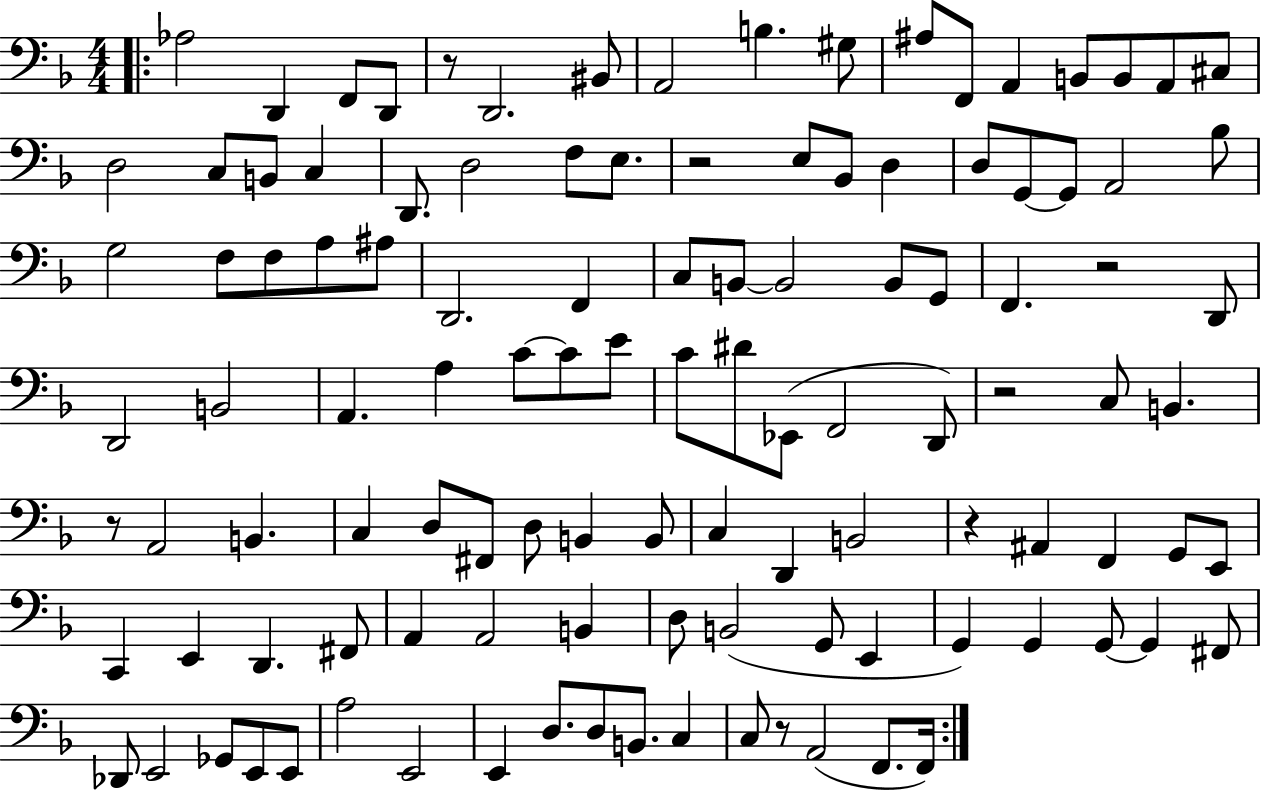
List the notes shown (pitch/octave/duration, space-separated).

Ab3/h D2/q F2/e D2/e R/e D2/h. B#2/e A2/h B3/q. G#3/e A#3/e F2/e A2/q B2/e B2/e A2/e C#3/e D3/h C3/e B2/e C3/q D2/e. D3/h F3/e E3/e. R/h E3/e Bb2/e D3/q D3/e G2/e G2/e A2/h Bb3/e G3/h F3/e F3/e A3/e A#3/e D2/h. F2/q C3/e B2/e B2/h B2/e G2/e F2/q. R/h D2/e D2/h B2/h A2/q. A3/q C4/e C4/e E4/e C4/e D#4/e Eb2/e F2/h D2/e R/h C3/e B2/q. R/e A2/h B2/q. C3/q D3/e F#2/e D3/e B2/q B2/e C3/q D2/q B2/h R/q A#2/q F2/q G2/e E2/e C2/q E2/q D2/q. F#2/e A2/q A2/h B2/q D3/e B2/h G2/e E2/q G2/q G2/q G2/e G2/q F#2/e Db2/e E2/h Gb2/e E2/e E2/e A3/h E2/h E2/q D3/e. D3/e B2/e. C3/q C3/e R/e A2/h F2/e. F2/s